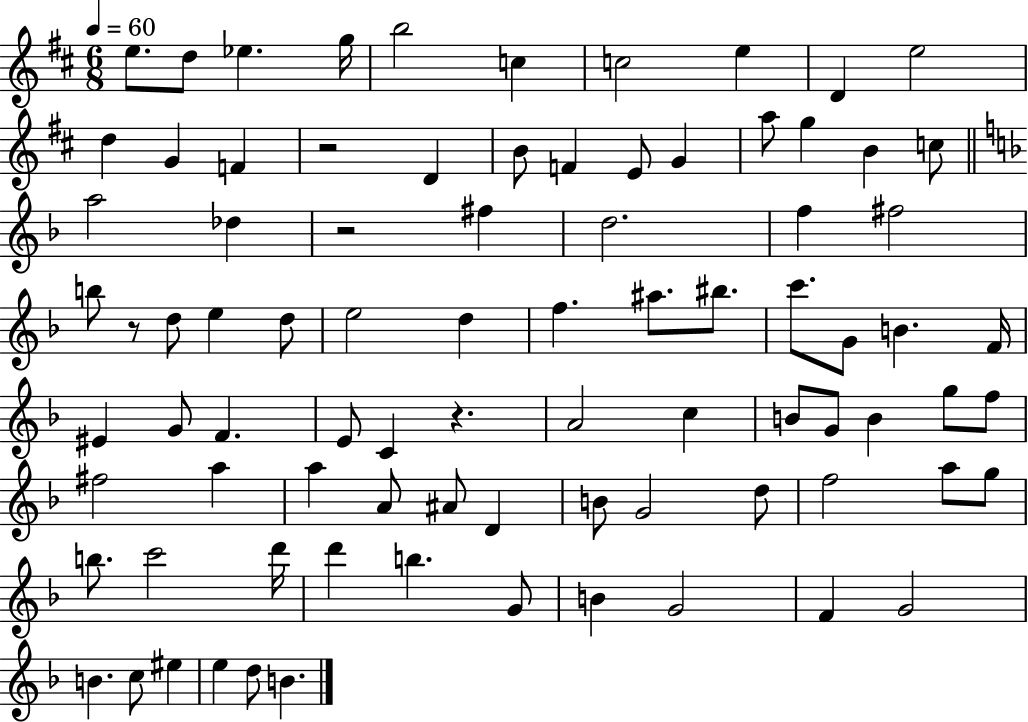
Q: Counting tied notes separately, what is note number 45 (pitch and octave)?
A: E4